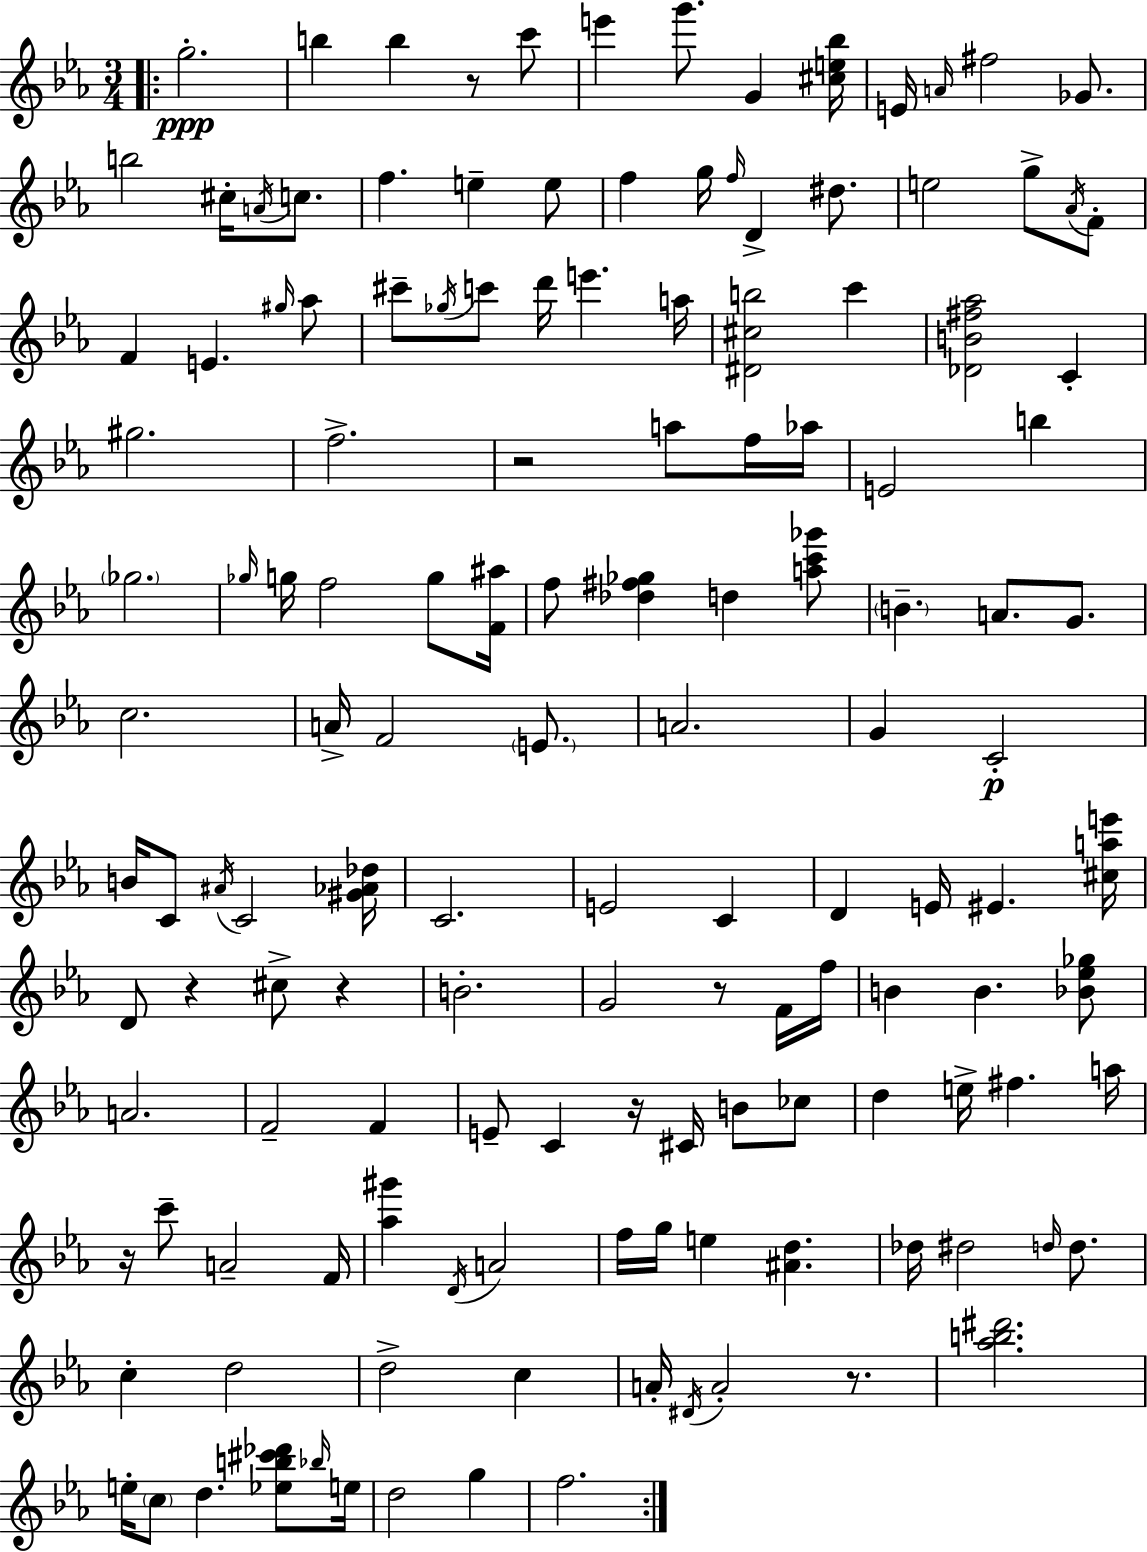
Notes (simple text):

G5/h. B5/q B5/q R/e C6/e E6/q G6/e. G4/q [C#5,E5,Bb5]/s E4/s {A4/s} F#5/h Gb4/e. B5/h C#5/s {A4/s} C5/e. F5/q. E5/q E5/e F5/q G5/s {F5/s} D4/q D#5/e. E5/h G5/e {Ab4/s} F4/e F4/q E4/q. {G#5/s} Ab5/e C#6/e {Gb5/s} C6/e D6/s E6/q. A5/s [D#4,C#5,B5]/h C6/q [Db4,B4,F#5,Ab5]/h C4/q G#5/h. F5/h. R/h A5/e F5/s Ab5/s E4/h B5/q Gb5/h. {Gb5/s} G5/s F5/h G5/e [F4,A#5]/s F5/e [Db5,F#5,Gb5]/q D5/q [A5,C6,Gb6]/e B4/q. A4/e. G4/e. C5/h. A4/s F4/h E4/e. A4/h. G4/q C4/h B4/s C4/e {A#4/s} C4/h [G#4,Ab4,Db5]/s C4/h. E4/h C4/q D4/q E4/s E#4/q. [C#5,A5,E6]/s D4/e R/q C#5/e R/q B4/h. G4/h R/e F4/s F5/s B4/q B4/q. [Bb4,Eb5,Gb5]/e A4/h. F4/h F4/q E4/e C4/q R/s C#4/s B4/e Cb5/e D5/q E5/s F#5/q. A5/s R/s C6/e A4/h F4/s [Ab5,G#6]/q {D4/s} A4/h F5/s G5/s E5/q [A#4,D5]/q. Db5/s D#5/h {D5/s} D5/e. C5/q D5/h D5/h C5/q A4/s {D#4/s} A4/h R/e. [Ab5,B5,D#6]/h. E5/s C5/e D5/q. [Eb5,B5,C#6,Db6]/e {Bb5/s} E5/s D5/h G5/q F5/h.